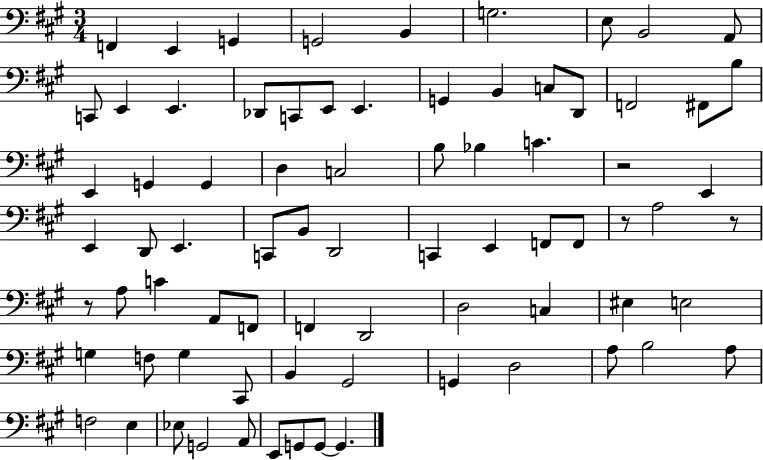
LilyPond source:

{
  \clef bass
  \numericTimeSignature
  \time 3/4
  \key a \major
  f,4 e,4 g,4 | g,2 b,4 | g2. | e8 b,2 a,8 | \break c,8 e,4 e,4. | des,8 c,8 e,8 e,4. | g,4 b,4 c8 d,8 | f,2 fis,8 b8 | \break e,4 g,4 g,4 | d4 c2 | b8 bes4 c'4. | r2 e,4 | \break e,4 d,8 e,4. | c,8 b,8 d,2 | c,4 e,4 f,8 f,8 | r8 a2 r8 | \break r8 a8 c'4 a,8 f,8 | f,4 d,2 | d2 c4 | eis4 e2 | \break g4 f8 g4 cis,8 | b,4 gis,2 | g,4 d2 | a8 b2 a8 | \break f2 e4 | ees8 g,2 a,8 | e,8 g,8 g,8~ g,4. | \bar "|."
}